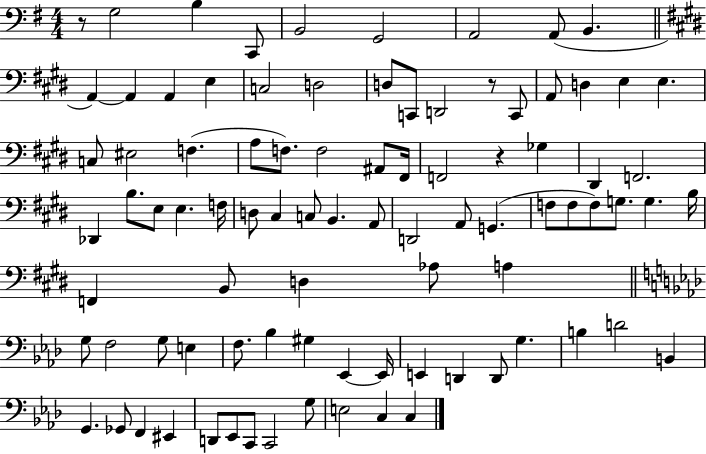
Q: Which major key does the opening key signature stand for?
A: G major